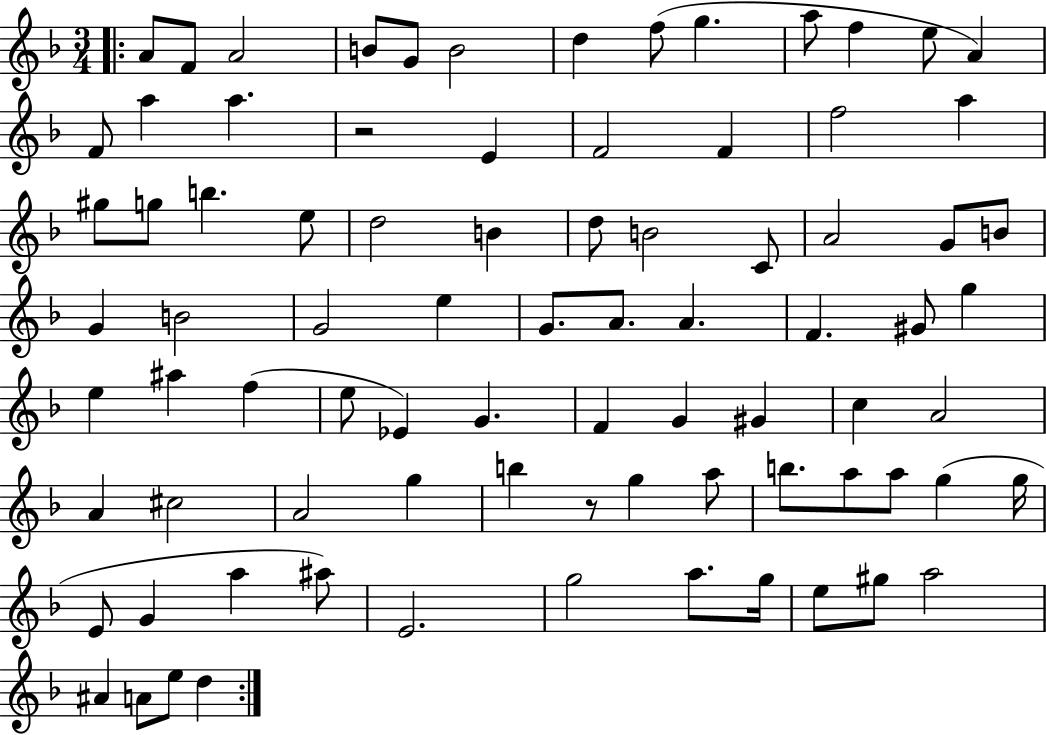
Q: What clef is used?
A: treble